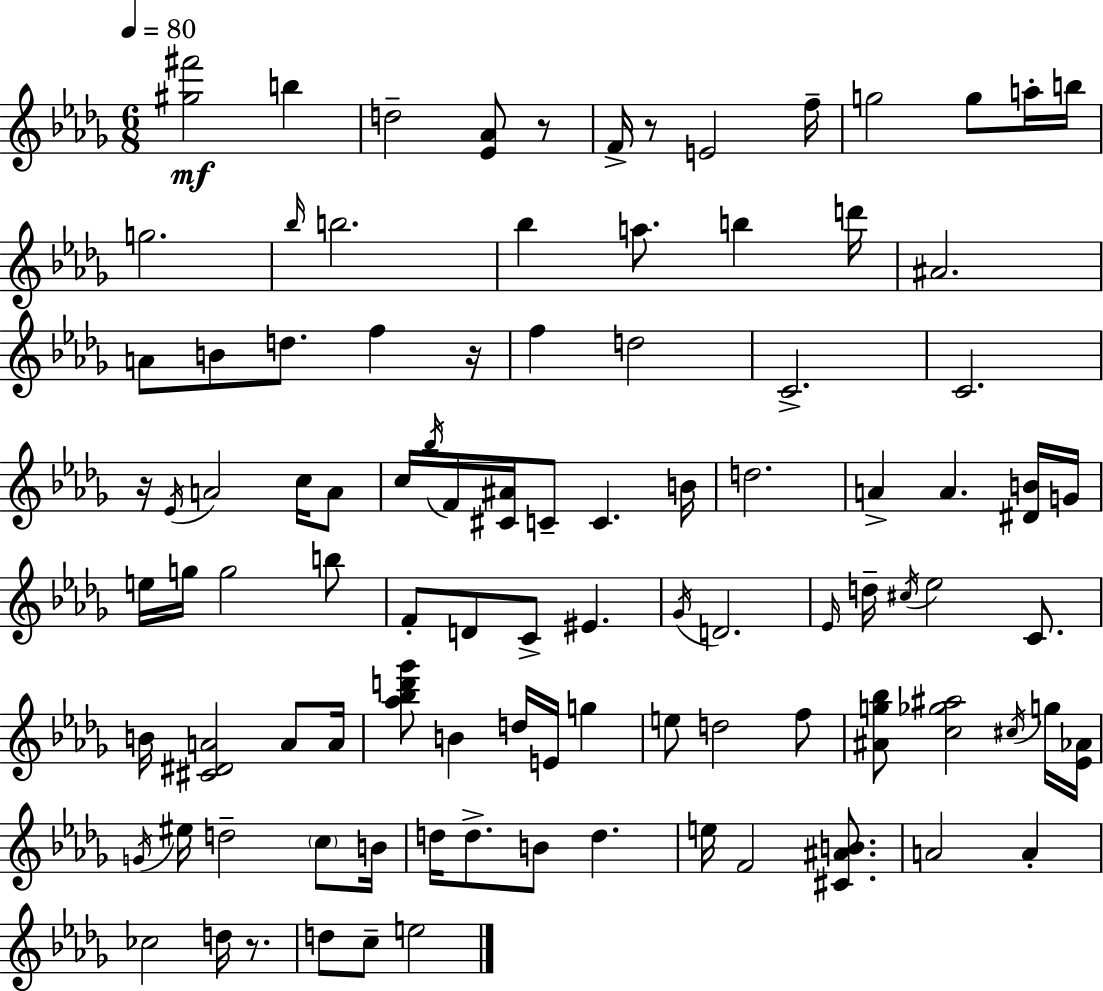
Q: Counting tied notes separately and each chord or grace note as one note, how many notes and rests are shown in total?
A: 99